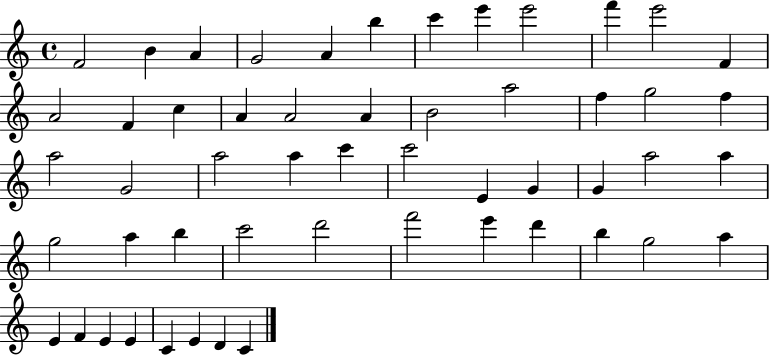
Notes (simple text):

F4/h B4/q A4/q G4/h A4/q B5/q C6/q E6/q E6/h F6/q E6/h F4/q A4/h F4/q C5/q A4/q A4/h A4/q B4/h A5/h F5/q G5/h F5/q A5/h G4/h A5/h A5/q C6/q C6/h E4/q G4/q G4/q A5/h A5/q G5/h A5/q B5/q C6/h D6/h F6/h E6/q D6/q B5/q G5/h A5/q E4/q F4/q E4/q E4/q C4/q E4/q D4/q C4/q